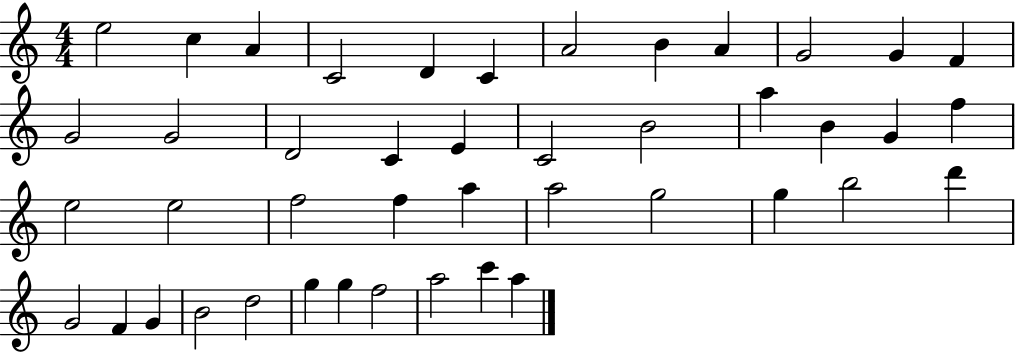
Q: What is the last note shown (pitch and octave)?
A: A5